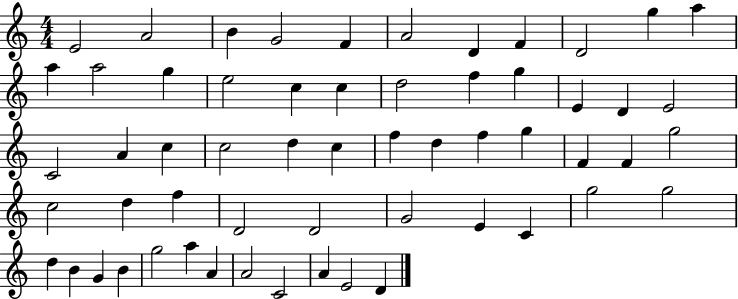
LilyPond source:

{
  \clef treble
  \numericTimeSignature
  \time 4/4
  \key c \major
  e'2 a'2 | b'4 g'2 f'4 | a'2 d'4 f'4 | d'2 g''4 a''4 | \break a''4 a''2 g''4 | e''2 c''4 c''4 | d''2 f''4 g''4 | e'4 d'4 e'2 | \break c'2 a'4 c''4 | c''2 d''4 c''4 | f''4 d''4 f''4 g''4 | f'4 f'4 g''2 | \break c''2 d''4 f''4 | d'2 d'2 | g'2 e'4 c'4 | g''2 g''2 | \break d''4 b'4 g'4 b'4 | g''2 a''4 a'4 | a'2 c'2 | a'4 e'2 d'4 | \break \bar "|."
}